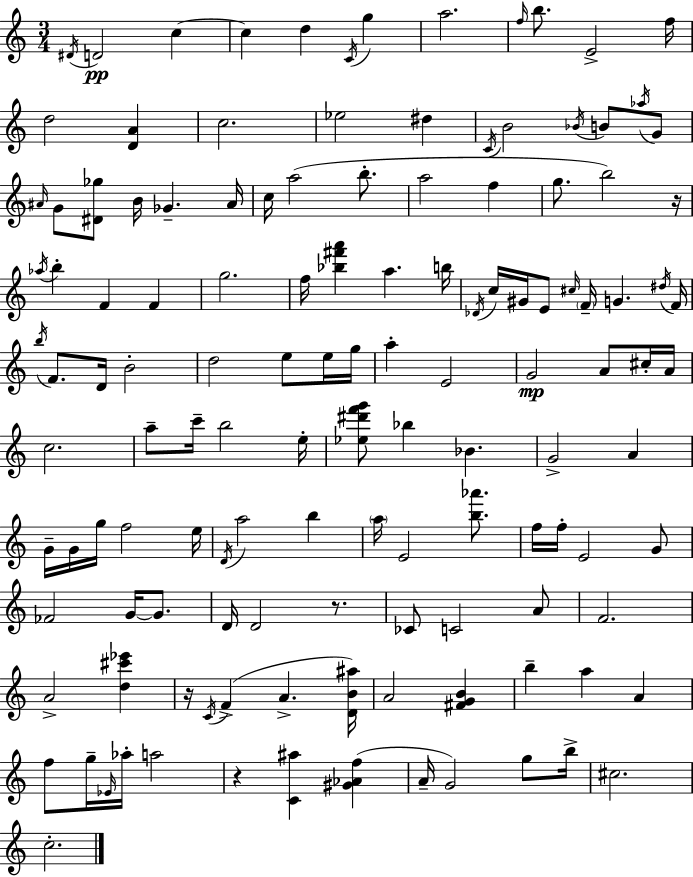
{D#4/s} D4/h C5/q C5/q D5/q {C4/s} G5/q A5/h. {F5/s} B5/e. E4/h F5/s D5/h [D4,A4]/q C5/h. Eb5/h D#5/q {C4/s} B4/h {Bb4/s} B4/e {Ab5/s} G4/e {A#4/s} G4/e [D#4,Gb5]/e B4/s Gb4/q. A#4/s C5/s A5/h B5/e. A5/h F5/q G5/e. B5/h R/s {Ab5/s} B5/q F4/q F4/q G5/h. F5/s [Bb5,F#6,A6]/q A5/q. B5/s {Db4/s} C5/s G#4/s E4/e {C#5/s} F4/s G4/q. {D#5/s} F4/s {B5/s} F4/e. D4/s B4/h D5/h E5/e E5/s G5/s A5/q E4/h G4/h A4/e C#5/s A4/s C5/h. A5/e C6/s B5/h E5/s [Eb5,D#6,F6,G6]/e Bb5/q Bb4/q. G4/h A4/q G4/s G4/s G5/s F5/h E5/s {D4/s} A5/h B5/q A5/s E4/h [B5,Ab6]/e. F5/s F5/s E4/h G4/e Fb4/h G4/s G4/e. D4/s D4/h R/e. Cb4/e C4/h A4/e F4/h. A4/h [D5,C#6,Eb6]/q R/s {C4/s} F4/q A4/q. [D4,B4,A#5]/s A4/h [F#4,G4,B4]/q B5/q A5/q A4/q F5/e G5/s {Eb4/s} Ab5/s A5/h R/q [C4,A#5]/q [G#4,Ab4,F5]/q A4/s G4/h G5/e B5/s C#5/h. C5/h.